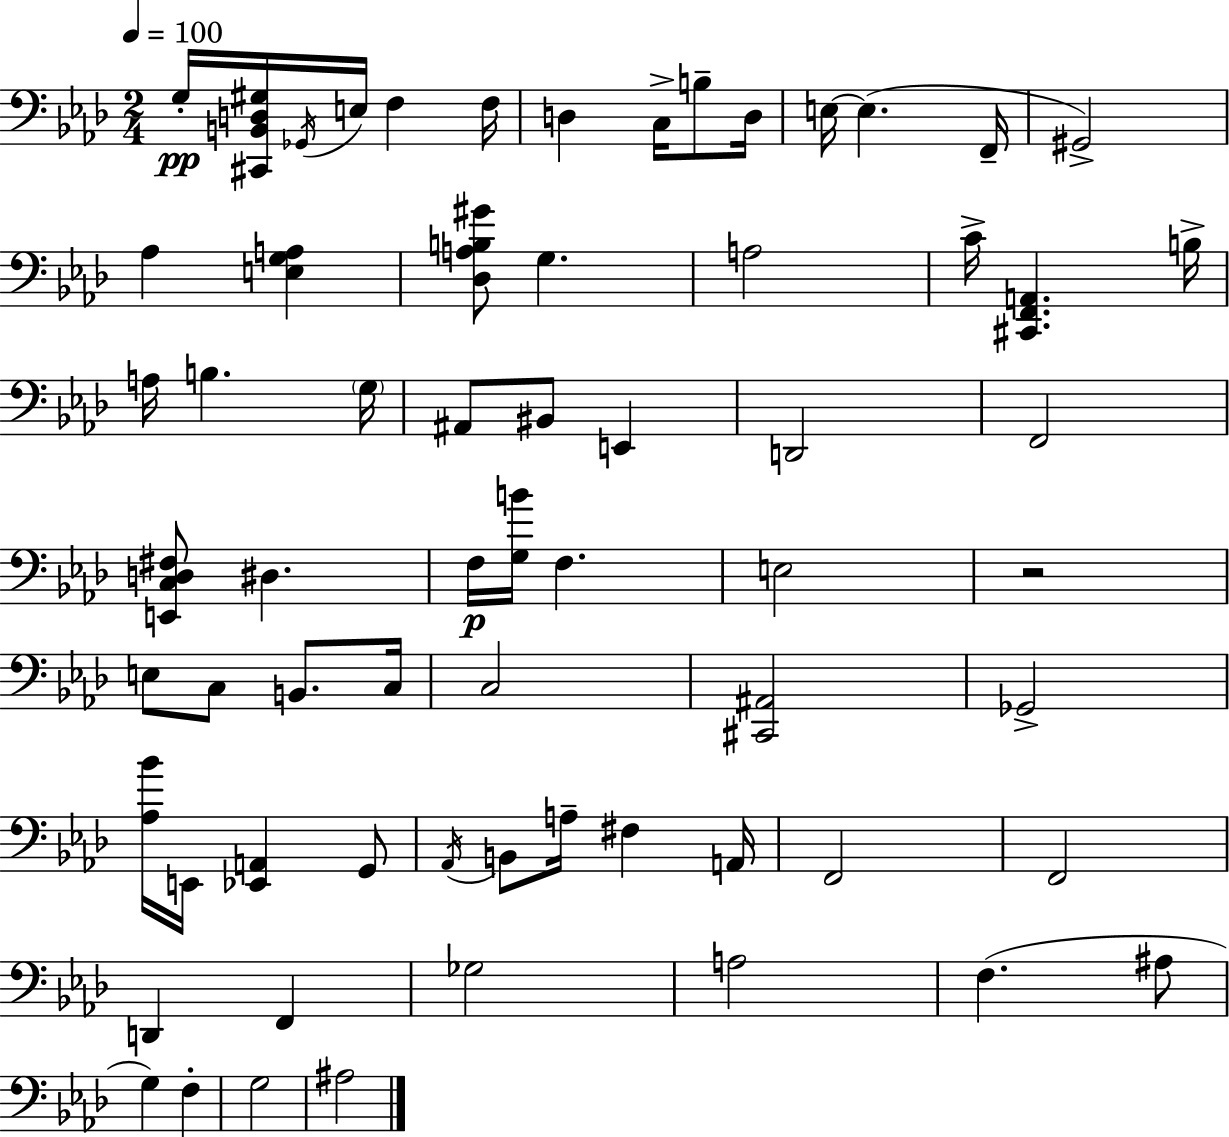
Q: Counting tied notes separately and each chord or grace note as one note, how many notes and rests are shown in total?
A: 65